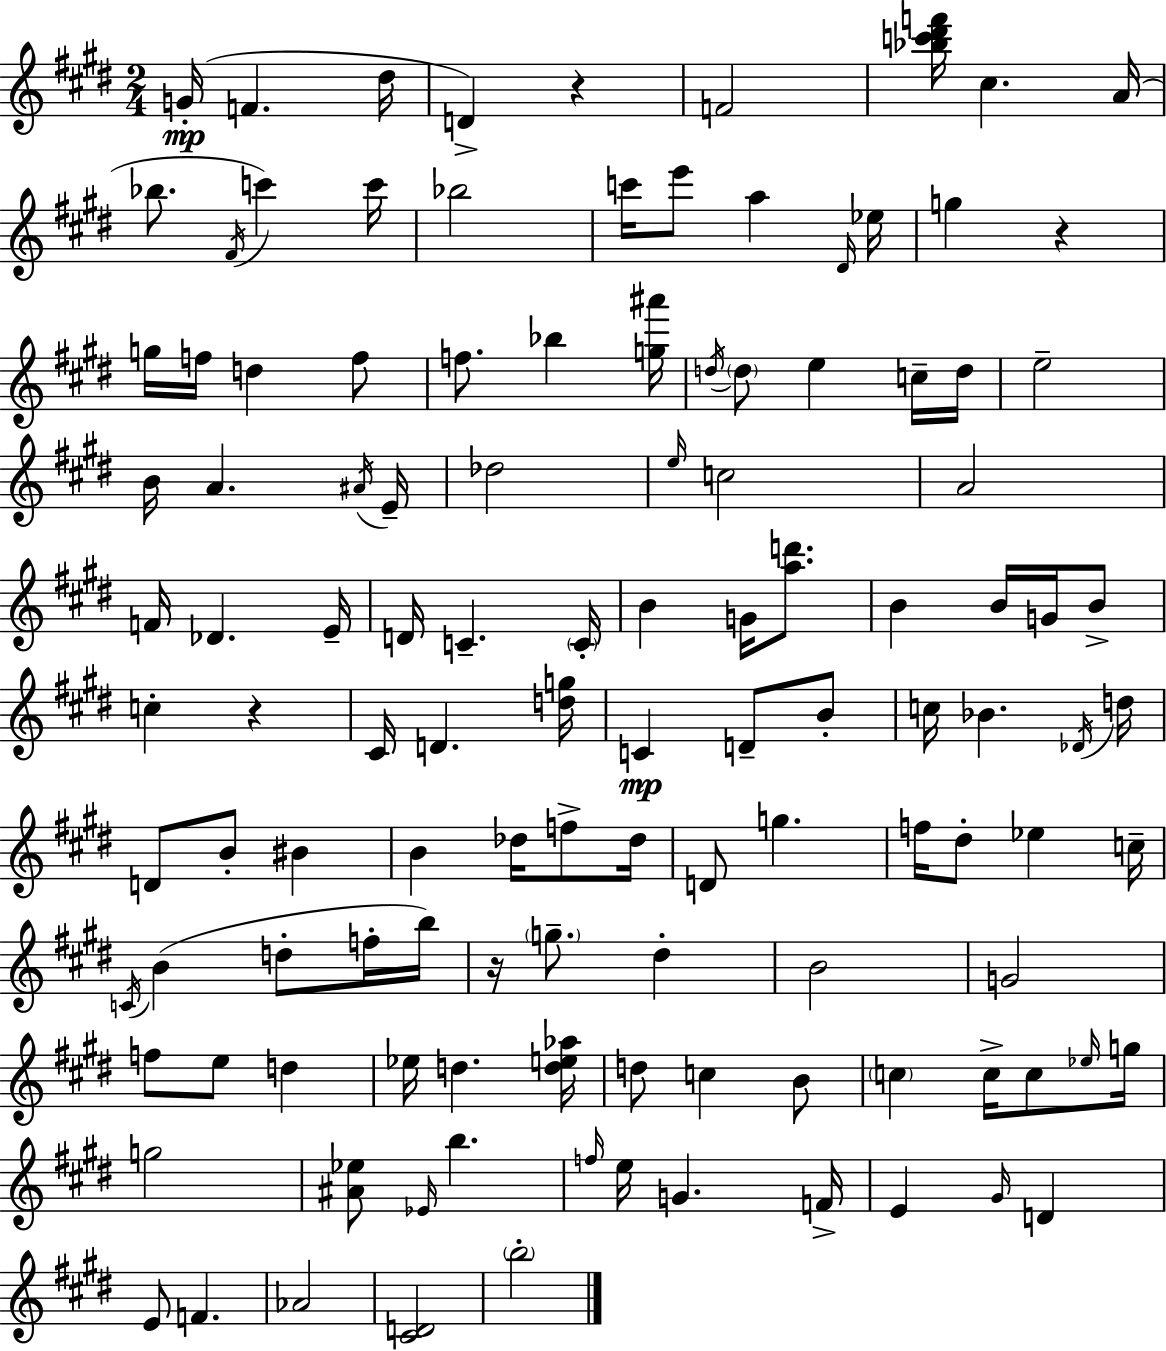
G4/s F4/q. D#5/s D4/q R/q F4/h [Bb5,C6,D#6,F6]/s C#5/q. A4/s Bb5/e. {F#4/s} C6/q C6/s Bb5/h C6/s E6/e A5/q {D#4/s} Eb5/s G5/q R/q G5/s F5/s D5/q F5/e F5/e. Bb5/q [G5,A#6]/s {D5/s} D5/e E5/q C5/s D5/s E5/h B4/s A4/q. {A#4/s} E4/s Db5/h {E5/s} C5/h A4/h F4/s Db4/q. E4/s D4/s C4/q. C4/s B4/q G4/s [A5,D6]/e. B4/q B4/s G4/s B4/e C5/q R/q C#4/s D4/q. [D5,G5]/s C4/q D4/e B4/e C5/s Bb4/q. {Db4/s} D5/s D4/e B4/e B#4/q B4/q Db5/s F5/e Db5/s D4/e G5/q. F5/s D#5/e Eb5/q C5/s {C4/s} B4/q D5/e F5/s B5/s R/s G5/e. D#5/q B4/h G4/h F5/e E5/e D5/q Eb5/s D5/q. [D5,E5,Ab5]/s D5/e C5/q B4/e C5/q C5/s C5/e {Eb5/s} G5/s G5/h [A#4,Eb5]/e {Eb4/s} B5/q. {F5/s} E5/s G4/q. F4/s E4/q {G#4/s} D4/q E4/e F4/q. Ab4/h [C#4,D4]/h B5/h